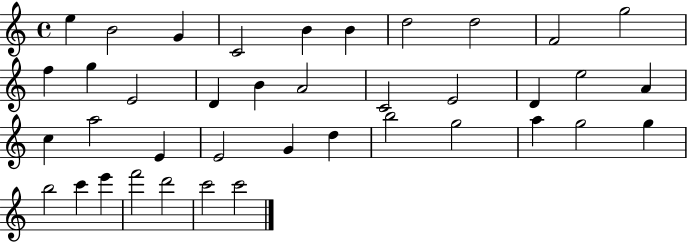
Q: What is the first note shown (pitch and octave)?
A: E5